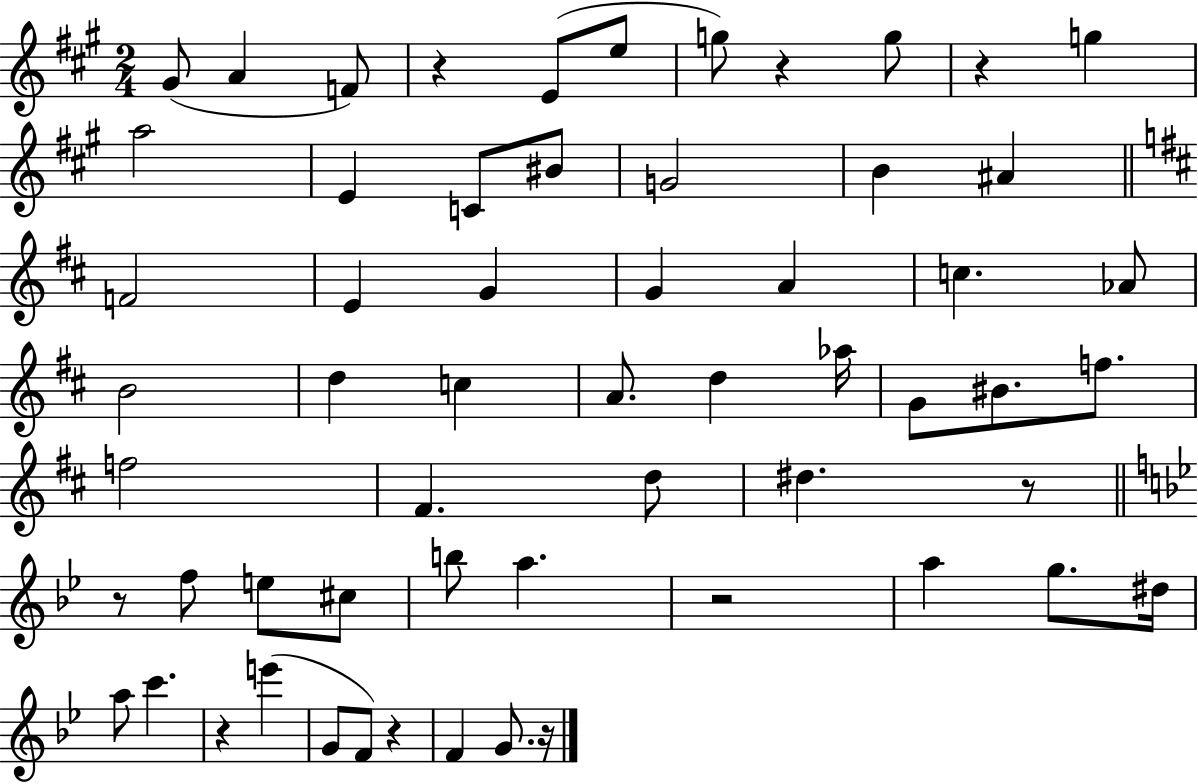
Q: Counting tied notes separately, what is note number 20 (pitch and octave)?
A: A4